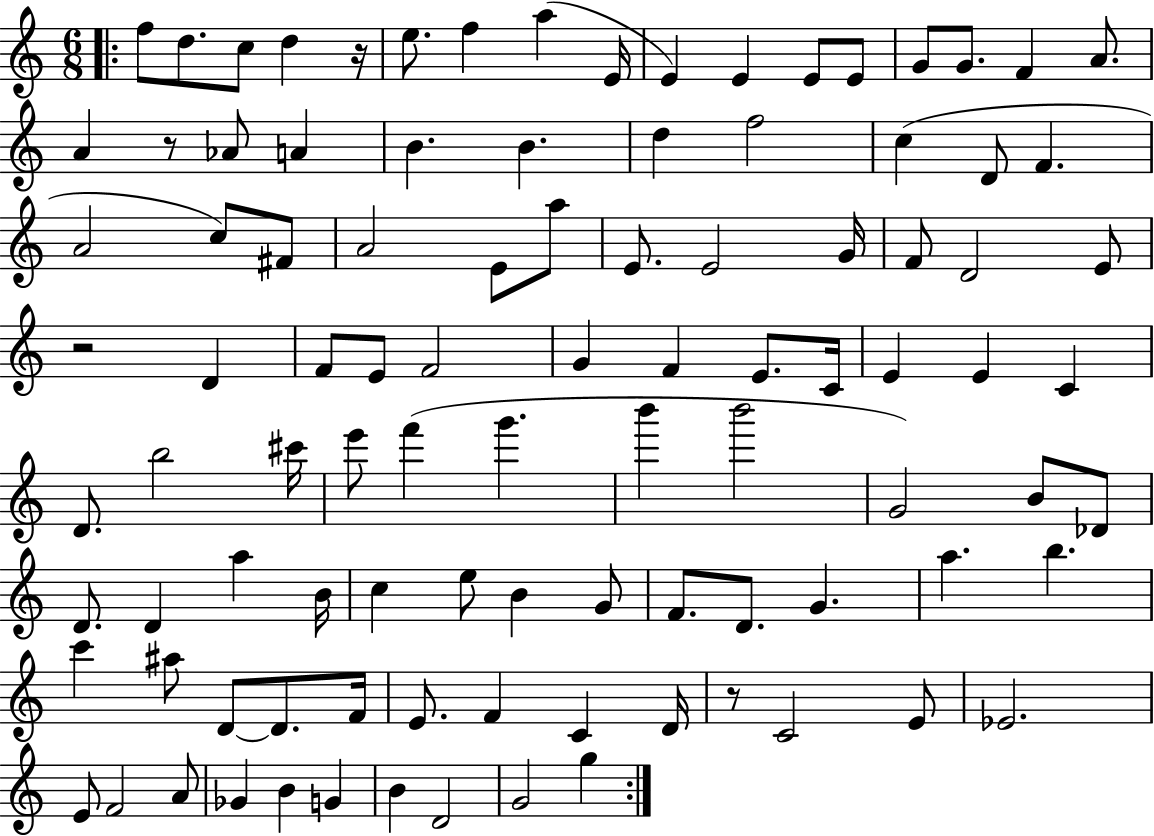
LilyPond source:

{
  \clef treble
  \numericTimeSignature
  \time 6/8
  \key c \major
  \repeat volta 2 { \bar ".|:" f''8 d''8. c''8 d''4 r16 | e''8. f''4 a''4( e'16 | e'4) e'4 e'8 e'8 | g'8 g'8. f'4 a'8. | \break a'4 r8 aes'8 a'4 | b'4. b'4. | d''4 f''2 | c''4( d'8 f'4. | \break a'2 c''8) fis'8 | a'2 e'8 a''8 | e'8. e'2 g'16 | f'8 d'2 e'8 | \break r2 d'4 | f'8 e'8 f'2 | g'4 f'4 e'8. c'16 | e'4 e'4 c'4 | \break d'8. b''2 cis'''16 | e'''8 f'''4( g'''4. | b'''4 b'''2 | g'2) b'8 des'8 | \break d'8. d'4 a''4 b'16 | c''4 e''8 b'4 g'8 | f'8. d'8. g'4. | a''4. b''4. | \break c'''4 ais''8 d'8~ d'8. f'16 | e'8. f'4 c'4 d'16 | r8 c'2 e'8 | ees'2. | \break e'8 f'2 a'8 | ges'4 b'4 g'4 | b'4 d'2 | g'2 g''4 | \break }
}